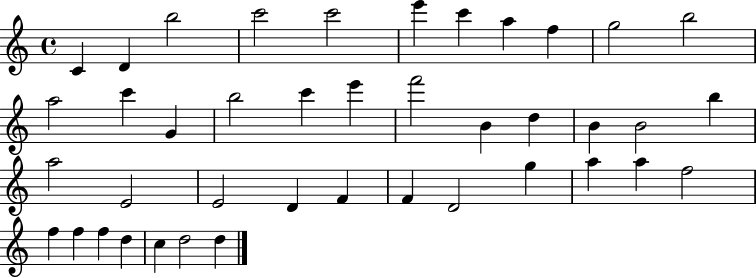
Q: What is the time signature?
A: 4/4